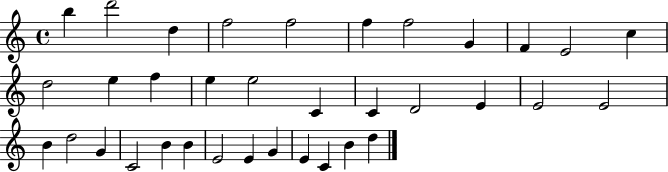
B5/q D6/h D5/q F5/h F5/h F5/q F5/h G4/q F4/q E4/h C5/q D5/h E5/q F5/q E5/q E5/h C4/q C4/q D4/h E4/q E4/h E4/h B4/q D5/h G4/q C4/h B4/q B4/q E4/h E4/q G4/q E4/q C4/q B4/q D5/q